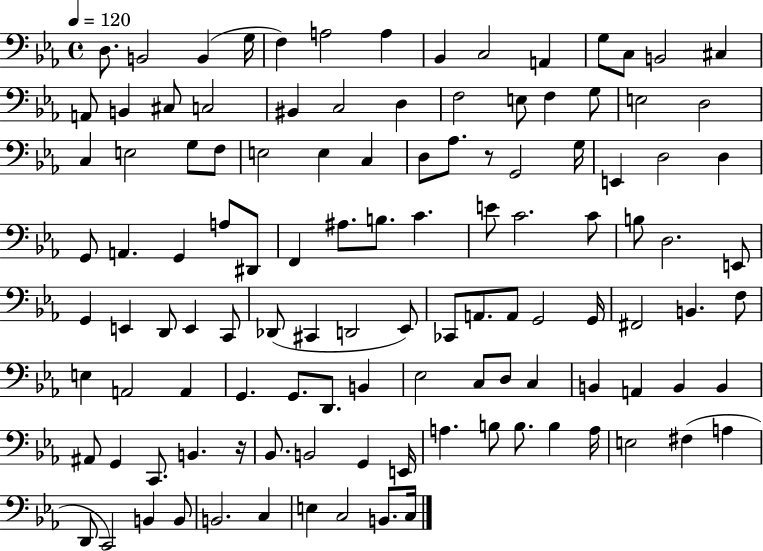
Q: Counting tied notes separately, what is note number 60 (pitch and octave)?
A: E2